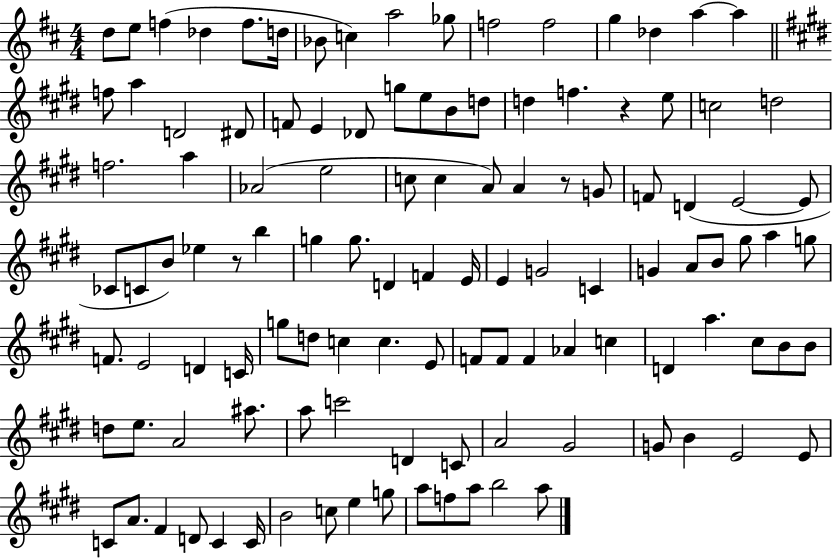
{
  \clef treble
  \numericTimeSignature
  \time 4/4
  \key d \major
  d''8 e''8 f''4( des''4 f''8. d''16 | bes'8 c''4) a''2 ges''8 | f''2 f''2 | g''4 des''4 a''4~ a''4 | \break \bar "||" \break \key e \major f''8 a''4 d'2 dis'8 | f'8 e'4 des'8 g''8 e''8 b'8 d''8 | d''4 f''4. r4 e''8 | c''2 d''2 | \break f''2. a''4 | aes'2( e''2 | c''8 c''4 a'8) a'4 r8 g'8 | f'8 d'4( e'2~ e'8 | \break ces'8 c'8 b'8) ees''4 r8 b''4 | g''4 g''8. d'4 f'4 e'16 | e'4 g'2 c'4 | g'4 a'8 b'8 gis''8 a''4 g''8 | \break f'8. e'2 d'4 c'16 | g''8 d''8 c''4 c''4. e'8 | f'8 f'8 f'4 aes'4 c''4 | d'4 a''4. cis''8 b'8 b'8 | \break d''8 e''8. a'2 ais''8. | a''8 c'''2 d'4 c'8 | a'2 gis'2 | g'8 b'4 e'2 e'8 | \break c'8 a'8. fis'4 d'8 c'4 c'16 | b'2 c''8 e''4 g''8 | a''8 f''8 a''8 b''2 a''8 | \bar "|."
}